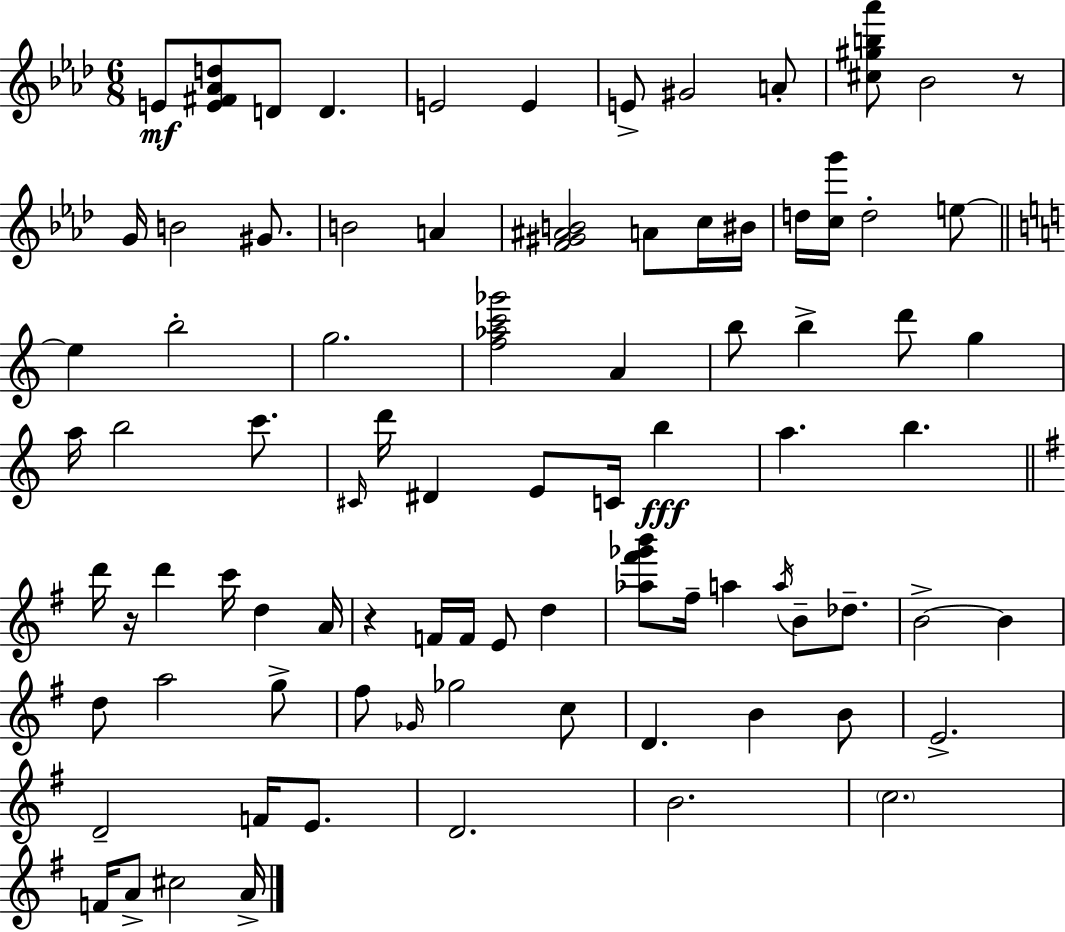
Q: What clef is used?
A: treble